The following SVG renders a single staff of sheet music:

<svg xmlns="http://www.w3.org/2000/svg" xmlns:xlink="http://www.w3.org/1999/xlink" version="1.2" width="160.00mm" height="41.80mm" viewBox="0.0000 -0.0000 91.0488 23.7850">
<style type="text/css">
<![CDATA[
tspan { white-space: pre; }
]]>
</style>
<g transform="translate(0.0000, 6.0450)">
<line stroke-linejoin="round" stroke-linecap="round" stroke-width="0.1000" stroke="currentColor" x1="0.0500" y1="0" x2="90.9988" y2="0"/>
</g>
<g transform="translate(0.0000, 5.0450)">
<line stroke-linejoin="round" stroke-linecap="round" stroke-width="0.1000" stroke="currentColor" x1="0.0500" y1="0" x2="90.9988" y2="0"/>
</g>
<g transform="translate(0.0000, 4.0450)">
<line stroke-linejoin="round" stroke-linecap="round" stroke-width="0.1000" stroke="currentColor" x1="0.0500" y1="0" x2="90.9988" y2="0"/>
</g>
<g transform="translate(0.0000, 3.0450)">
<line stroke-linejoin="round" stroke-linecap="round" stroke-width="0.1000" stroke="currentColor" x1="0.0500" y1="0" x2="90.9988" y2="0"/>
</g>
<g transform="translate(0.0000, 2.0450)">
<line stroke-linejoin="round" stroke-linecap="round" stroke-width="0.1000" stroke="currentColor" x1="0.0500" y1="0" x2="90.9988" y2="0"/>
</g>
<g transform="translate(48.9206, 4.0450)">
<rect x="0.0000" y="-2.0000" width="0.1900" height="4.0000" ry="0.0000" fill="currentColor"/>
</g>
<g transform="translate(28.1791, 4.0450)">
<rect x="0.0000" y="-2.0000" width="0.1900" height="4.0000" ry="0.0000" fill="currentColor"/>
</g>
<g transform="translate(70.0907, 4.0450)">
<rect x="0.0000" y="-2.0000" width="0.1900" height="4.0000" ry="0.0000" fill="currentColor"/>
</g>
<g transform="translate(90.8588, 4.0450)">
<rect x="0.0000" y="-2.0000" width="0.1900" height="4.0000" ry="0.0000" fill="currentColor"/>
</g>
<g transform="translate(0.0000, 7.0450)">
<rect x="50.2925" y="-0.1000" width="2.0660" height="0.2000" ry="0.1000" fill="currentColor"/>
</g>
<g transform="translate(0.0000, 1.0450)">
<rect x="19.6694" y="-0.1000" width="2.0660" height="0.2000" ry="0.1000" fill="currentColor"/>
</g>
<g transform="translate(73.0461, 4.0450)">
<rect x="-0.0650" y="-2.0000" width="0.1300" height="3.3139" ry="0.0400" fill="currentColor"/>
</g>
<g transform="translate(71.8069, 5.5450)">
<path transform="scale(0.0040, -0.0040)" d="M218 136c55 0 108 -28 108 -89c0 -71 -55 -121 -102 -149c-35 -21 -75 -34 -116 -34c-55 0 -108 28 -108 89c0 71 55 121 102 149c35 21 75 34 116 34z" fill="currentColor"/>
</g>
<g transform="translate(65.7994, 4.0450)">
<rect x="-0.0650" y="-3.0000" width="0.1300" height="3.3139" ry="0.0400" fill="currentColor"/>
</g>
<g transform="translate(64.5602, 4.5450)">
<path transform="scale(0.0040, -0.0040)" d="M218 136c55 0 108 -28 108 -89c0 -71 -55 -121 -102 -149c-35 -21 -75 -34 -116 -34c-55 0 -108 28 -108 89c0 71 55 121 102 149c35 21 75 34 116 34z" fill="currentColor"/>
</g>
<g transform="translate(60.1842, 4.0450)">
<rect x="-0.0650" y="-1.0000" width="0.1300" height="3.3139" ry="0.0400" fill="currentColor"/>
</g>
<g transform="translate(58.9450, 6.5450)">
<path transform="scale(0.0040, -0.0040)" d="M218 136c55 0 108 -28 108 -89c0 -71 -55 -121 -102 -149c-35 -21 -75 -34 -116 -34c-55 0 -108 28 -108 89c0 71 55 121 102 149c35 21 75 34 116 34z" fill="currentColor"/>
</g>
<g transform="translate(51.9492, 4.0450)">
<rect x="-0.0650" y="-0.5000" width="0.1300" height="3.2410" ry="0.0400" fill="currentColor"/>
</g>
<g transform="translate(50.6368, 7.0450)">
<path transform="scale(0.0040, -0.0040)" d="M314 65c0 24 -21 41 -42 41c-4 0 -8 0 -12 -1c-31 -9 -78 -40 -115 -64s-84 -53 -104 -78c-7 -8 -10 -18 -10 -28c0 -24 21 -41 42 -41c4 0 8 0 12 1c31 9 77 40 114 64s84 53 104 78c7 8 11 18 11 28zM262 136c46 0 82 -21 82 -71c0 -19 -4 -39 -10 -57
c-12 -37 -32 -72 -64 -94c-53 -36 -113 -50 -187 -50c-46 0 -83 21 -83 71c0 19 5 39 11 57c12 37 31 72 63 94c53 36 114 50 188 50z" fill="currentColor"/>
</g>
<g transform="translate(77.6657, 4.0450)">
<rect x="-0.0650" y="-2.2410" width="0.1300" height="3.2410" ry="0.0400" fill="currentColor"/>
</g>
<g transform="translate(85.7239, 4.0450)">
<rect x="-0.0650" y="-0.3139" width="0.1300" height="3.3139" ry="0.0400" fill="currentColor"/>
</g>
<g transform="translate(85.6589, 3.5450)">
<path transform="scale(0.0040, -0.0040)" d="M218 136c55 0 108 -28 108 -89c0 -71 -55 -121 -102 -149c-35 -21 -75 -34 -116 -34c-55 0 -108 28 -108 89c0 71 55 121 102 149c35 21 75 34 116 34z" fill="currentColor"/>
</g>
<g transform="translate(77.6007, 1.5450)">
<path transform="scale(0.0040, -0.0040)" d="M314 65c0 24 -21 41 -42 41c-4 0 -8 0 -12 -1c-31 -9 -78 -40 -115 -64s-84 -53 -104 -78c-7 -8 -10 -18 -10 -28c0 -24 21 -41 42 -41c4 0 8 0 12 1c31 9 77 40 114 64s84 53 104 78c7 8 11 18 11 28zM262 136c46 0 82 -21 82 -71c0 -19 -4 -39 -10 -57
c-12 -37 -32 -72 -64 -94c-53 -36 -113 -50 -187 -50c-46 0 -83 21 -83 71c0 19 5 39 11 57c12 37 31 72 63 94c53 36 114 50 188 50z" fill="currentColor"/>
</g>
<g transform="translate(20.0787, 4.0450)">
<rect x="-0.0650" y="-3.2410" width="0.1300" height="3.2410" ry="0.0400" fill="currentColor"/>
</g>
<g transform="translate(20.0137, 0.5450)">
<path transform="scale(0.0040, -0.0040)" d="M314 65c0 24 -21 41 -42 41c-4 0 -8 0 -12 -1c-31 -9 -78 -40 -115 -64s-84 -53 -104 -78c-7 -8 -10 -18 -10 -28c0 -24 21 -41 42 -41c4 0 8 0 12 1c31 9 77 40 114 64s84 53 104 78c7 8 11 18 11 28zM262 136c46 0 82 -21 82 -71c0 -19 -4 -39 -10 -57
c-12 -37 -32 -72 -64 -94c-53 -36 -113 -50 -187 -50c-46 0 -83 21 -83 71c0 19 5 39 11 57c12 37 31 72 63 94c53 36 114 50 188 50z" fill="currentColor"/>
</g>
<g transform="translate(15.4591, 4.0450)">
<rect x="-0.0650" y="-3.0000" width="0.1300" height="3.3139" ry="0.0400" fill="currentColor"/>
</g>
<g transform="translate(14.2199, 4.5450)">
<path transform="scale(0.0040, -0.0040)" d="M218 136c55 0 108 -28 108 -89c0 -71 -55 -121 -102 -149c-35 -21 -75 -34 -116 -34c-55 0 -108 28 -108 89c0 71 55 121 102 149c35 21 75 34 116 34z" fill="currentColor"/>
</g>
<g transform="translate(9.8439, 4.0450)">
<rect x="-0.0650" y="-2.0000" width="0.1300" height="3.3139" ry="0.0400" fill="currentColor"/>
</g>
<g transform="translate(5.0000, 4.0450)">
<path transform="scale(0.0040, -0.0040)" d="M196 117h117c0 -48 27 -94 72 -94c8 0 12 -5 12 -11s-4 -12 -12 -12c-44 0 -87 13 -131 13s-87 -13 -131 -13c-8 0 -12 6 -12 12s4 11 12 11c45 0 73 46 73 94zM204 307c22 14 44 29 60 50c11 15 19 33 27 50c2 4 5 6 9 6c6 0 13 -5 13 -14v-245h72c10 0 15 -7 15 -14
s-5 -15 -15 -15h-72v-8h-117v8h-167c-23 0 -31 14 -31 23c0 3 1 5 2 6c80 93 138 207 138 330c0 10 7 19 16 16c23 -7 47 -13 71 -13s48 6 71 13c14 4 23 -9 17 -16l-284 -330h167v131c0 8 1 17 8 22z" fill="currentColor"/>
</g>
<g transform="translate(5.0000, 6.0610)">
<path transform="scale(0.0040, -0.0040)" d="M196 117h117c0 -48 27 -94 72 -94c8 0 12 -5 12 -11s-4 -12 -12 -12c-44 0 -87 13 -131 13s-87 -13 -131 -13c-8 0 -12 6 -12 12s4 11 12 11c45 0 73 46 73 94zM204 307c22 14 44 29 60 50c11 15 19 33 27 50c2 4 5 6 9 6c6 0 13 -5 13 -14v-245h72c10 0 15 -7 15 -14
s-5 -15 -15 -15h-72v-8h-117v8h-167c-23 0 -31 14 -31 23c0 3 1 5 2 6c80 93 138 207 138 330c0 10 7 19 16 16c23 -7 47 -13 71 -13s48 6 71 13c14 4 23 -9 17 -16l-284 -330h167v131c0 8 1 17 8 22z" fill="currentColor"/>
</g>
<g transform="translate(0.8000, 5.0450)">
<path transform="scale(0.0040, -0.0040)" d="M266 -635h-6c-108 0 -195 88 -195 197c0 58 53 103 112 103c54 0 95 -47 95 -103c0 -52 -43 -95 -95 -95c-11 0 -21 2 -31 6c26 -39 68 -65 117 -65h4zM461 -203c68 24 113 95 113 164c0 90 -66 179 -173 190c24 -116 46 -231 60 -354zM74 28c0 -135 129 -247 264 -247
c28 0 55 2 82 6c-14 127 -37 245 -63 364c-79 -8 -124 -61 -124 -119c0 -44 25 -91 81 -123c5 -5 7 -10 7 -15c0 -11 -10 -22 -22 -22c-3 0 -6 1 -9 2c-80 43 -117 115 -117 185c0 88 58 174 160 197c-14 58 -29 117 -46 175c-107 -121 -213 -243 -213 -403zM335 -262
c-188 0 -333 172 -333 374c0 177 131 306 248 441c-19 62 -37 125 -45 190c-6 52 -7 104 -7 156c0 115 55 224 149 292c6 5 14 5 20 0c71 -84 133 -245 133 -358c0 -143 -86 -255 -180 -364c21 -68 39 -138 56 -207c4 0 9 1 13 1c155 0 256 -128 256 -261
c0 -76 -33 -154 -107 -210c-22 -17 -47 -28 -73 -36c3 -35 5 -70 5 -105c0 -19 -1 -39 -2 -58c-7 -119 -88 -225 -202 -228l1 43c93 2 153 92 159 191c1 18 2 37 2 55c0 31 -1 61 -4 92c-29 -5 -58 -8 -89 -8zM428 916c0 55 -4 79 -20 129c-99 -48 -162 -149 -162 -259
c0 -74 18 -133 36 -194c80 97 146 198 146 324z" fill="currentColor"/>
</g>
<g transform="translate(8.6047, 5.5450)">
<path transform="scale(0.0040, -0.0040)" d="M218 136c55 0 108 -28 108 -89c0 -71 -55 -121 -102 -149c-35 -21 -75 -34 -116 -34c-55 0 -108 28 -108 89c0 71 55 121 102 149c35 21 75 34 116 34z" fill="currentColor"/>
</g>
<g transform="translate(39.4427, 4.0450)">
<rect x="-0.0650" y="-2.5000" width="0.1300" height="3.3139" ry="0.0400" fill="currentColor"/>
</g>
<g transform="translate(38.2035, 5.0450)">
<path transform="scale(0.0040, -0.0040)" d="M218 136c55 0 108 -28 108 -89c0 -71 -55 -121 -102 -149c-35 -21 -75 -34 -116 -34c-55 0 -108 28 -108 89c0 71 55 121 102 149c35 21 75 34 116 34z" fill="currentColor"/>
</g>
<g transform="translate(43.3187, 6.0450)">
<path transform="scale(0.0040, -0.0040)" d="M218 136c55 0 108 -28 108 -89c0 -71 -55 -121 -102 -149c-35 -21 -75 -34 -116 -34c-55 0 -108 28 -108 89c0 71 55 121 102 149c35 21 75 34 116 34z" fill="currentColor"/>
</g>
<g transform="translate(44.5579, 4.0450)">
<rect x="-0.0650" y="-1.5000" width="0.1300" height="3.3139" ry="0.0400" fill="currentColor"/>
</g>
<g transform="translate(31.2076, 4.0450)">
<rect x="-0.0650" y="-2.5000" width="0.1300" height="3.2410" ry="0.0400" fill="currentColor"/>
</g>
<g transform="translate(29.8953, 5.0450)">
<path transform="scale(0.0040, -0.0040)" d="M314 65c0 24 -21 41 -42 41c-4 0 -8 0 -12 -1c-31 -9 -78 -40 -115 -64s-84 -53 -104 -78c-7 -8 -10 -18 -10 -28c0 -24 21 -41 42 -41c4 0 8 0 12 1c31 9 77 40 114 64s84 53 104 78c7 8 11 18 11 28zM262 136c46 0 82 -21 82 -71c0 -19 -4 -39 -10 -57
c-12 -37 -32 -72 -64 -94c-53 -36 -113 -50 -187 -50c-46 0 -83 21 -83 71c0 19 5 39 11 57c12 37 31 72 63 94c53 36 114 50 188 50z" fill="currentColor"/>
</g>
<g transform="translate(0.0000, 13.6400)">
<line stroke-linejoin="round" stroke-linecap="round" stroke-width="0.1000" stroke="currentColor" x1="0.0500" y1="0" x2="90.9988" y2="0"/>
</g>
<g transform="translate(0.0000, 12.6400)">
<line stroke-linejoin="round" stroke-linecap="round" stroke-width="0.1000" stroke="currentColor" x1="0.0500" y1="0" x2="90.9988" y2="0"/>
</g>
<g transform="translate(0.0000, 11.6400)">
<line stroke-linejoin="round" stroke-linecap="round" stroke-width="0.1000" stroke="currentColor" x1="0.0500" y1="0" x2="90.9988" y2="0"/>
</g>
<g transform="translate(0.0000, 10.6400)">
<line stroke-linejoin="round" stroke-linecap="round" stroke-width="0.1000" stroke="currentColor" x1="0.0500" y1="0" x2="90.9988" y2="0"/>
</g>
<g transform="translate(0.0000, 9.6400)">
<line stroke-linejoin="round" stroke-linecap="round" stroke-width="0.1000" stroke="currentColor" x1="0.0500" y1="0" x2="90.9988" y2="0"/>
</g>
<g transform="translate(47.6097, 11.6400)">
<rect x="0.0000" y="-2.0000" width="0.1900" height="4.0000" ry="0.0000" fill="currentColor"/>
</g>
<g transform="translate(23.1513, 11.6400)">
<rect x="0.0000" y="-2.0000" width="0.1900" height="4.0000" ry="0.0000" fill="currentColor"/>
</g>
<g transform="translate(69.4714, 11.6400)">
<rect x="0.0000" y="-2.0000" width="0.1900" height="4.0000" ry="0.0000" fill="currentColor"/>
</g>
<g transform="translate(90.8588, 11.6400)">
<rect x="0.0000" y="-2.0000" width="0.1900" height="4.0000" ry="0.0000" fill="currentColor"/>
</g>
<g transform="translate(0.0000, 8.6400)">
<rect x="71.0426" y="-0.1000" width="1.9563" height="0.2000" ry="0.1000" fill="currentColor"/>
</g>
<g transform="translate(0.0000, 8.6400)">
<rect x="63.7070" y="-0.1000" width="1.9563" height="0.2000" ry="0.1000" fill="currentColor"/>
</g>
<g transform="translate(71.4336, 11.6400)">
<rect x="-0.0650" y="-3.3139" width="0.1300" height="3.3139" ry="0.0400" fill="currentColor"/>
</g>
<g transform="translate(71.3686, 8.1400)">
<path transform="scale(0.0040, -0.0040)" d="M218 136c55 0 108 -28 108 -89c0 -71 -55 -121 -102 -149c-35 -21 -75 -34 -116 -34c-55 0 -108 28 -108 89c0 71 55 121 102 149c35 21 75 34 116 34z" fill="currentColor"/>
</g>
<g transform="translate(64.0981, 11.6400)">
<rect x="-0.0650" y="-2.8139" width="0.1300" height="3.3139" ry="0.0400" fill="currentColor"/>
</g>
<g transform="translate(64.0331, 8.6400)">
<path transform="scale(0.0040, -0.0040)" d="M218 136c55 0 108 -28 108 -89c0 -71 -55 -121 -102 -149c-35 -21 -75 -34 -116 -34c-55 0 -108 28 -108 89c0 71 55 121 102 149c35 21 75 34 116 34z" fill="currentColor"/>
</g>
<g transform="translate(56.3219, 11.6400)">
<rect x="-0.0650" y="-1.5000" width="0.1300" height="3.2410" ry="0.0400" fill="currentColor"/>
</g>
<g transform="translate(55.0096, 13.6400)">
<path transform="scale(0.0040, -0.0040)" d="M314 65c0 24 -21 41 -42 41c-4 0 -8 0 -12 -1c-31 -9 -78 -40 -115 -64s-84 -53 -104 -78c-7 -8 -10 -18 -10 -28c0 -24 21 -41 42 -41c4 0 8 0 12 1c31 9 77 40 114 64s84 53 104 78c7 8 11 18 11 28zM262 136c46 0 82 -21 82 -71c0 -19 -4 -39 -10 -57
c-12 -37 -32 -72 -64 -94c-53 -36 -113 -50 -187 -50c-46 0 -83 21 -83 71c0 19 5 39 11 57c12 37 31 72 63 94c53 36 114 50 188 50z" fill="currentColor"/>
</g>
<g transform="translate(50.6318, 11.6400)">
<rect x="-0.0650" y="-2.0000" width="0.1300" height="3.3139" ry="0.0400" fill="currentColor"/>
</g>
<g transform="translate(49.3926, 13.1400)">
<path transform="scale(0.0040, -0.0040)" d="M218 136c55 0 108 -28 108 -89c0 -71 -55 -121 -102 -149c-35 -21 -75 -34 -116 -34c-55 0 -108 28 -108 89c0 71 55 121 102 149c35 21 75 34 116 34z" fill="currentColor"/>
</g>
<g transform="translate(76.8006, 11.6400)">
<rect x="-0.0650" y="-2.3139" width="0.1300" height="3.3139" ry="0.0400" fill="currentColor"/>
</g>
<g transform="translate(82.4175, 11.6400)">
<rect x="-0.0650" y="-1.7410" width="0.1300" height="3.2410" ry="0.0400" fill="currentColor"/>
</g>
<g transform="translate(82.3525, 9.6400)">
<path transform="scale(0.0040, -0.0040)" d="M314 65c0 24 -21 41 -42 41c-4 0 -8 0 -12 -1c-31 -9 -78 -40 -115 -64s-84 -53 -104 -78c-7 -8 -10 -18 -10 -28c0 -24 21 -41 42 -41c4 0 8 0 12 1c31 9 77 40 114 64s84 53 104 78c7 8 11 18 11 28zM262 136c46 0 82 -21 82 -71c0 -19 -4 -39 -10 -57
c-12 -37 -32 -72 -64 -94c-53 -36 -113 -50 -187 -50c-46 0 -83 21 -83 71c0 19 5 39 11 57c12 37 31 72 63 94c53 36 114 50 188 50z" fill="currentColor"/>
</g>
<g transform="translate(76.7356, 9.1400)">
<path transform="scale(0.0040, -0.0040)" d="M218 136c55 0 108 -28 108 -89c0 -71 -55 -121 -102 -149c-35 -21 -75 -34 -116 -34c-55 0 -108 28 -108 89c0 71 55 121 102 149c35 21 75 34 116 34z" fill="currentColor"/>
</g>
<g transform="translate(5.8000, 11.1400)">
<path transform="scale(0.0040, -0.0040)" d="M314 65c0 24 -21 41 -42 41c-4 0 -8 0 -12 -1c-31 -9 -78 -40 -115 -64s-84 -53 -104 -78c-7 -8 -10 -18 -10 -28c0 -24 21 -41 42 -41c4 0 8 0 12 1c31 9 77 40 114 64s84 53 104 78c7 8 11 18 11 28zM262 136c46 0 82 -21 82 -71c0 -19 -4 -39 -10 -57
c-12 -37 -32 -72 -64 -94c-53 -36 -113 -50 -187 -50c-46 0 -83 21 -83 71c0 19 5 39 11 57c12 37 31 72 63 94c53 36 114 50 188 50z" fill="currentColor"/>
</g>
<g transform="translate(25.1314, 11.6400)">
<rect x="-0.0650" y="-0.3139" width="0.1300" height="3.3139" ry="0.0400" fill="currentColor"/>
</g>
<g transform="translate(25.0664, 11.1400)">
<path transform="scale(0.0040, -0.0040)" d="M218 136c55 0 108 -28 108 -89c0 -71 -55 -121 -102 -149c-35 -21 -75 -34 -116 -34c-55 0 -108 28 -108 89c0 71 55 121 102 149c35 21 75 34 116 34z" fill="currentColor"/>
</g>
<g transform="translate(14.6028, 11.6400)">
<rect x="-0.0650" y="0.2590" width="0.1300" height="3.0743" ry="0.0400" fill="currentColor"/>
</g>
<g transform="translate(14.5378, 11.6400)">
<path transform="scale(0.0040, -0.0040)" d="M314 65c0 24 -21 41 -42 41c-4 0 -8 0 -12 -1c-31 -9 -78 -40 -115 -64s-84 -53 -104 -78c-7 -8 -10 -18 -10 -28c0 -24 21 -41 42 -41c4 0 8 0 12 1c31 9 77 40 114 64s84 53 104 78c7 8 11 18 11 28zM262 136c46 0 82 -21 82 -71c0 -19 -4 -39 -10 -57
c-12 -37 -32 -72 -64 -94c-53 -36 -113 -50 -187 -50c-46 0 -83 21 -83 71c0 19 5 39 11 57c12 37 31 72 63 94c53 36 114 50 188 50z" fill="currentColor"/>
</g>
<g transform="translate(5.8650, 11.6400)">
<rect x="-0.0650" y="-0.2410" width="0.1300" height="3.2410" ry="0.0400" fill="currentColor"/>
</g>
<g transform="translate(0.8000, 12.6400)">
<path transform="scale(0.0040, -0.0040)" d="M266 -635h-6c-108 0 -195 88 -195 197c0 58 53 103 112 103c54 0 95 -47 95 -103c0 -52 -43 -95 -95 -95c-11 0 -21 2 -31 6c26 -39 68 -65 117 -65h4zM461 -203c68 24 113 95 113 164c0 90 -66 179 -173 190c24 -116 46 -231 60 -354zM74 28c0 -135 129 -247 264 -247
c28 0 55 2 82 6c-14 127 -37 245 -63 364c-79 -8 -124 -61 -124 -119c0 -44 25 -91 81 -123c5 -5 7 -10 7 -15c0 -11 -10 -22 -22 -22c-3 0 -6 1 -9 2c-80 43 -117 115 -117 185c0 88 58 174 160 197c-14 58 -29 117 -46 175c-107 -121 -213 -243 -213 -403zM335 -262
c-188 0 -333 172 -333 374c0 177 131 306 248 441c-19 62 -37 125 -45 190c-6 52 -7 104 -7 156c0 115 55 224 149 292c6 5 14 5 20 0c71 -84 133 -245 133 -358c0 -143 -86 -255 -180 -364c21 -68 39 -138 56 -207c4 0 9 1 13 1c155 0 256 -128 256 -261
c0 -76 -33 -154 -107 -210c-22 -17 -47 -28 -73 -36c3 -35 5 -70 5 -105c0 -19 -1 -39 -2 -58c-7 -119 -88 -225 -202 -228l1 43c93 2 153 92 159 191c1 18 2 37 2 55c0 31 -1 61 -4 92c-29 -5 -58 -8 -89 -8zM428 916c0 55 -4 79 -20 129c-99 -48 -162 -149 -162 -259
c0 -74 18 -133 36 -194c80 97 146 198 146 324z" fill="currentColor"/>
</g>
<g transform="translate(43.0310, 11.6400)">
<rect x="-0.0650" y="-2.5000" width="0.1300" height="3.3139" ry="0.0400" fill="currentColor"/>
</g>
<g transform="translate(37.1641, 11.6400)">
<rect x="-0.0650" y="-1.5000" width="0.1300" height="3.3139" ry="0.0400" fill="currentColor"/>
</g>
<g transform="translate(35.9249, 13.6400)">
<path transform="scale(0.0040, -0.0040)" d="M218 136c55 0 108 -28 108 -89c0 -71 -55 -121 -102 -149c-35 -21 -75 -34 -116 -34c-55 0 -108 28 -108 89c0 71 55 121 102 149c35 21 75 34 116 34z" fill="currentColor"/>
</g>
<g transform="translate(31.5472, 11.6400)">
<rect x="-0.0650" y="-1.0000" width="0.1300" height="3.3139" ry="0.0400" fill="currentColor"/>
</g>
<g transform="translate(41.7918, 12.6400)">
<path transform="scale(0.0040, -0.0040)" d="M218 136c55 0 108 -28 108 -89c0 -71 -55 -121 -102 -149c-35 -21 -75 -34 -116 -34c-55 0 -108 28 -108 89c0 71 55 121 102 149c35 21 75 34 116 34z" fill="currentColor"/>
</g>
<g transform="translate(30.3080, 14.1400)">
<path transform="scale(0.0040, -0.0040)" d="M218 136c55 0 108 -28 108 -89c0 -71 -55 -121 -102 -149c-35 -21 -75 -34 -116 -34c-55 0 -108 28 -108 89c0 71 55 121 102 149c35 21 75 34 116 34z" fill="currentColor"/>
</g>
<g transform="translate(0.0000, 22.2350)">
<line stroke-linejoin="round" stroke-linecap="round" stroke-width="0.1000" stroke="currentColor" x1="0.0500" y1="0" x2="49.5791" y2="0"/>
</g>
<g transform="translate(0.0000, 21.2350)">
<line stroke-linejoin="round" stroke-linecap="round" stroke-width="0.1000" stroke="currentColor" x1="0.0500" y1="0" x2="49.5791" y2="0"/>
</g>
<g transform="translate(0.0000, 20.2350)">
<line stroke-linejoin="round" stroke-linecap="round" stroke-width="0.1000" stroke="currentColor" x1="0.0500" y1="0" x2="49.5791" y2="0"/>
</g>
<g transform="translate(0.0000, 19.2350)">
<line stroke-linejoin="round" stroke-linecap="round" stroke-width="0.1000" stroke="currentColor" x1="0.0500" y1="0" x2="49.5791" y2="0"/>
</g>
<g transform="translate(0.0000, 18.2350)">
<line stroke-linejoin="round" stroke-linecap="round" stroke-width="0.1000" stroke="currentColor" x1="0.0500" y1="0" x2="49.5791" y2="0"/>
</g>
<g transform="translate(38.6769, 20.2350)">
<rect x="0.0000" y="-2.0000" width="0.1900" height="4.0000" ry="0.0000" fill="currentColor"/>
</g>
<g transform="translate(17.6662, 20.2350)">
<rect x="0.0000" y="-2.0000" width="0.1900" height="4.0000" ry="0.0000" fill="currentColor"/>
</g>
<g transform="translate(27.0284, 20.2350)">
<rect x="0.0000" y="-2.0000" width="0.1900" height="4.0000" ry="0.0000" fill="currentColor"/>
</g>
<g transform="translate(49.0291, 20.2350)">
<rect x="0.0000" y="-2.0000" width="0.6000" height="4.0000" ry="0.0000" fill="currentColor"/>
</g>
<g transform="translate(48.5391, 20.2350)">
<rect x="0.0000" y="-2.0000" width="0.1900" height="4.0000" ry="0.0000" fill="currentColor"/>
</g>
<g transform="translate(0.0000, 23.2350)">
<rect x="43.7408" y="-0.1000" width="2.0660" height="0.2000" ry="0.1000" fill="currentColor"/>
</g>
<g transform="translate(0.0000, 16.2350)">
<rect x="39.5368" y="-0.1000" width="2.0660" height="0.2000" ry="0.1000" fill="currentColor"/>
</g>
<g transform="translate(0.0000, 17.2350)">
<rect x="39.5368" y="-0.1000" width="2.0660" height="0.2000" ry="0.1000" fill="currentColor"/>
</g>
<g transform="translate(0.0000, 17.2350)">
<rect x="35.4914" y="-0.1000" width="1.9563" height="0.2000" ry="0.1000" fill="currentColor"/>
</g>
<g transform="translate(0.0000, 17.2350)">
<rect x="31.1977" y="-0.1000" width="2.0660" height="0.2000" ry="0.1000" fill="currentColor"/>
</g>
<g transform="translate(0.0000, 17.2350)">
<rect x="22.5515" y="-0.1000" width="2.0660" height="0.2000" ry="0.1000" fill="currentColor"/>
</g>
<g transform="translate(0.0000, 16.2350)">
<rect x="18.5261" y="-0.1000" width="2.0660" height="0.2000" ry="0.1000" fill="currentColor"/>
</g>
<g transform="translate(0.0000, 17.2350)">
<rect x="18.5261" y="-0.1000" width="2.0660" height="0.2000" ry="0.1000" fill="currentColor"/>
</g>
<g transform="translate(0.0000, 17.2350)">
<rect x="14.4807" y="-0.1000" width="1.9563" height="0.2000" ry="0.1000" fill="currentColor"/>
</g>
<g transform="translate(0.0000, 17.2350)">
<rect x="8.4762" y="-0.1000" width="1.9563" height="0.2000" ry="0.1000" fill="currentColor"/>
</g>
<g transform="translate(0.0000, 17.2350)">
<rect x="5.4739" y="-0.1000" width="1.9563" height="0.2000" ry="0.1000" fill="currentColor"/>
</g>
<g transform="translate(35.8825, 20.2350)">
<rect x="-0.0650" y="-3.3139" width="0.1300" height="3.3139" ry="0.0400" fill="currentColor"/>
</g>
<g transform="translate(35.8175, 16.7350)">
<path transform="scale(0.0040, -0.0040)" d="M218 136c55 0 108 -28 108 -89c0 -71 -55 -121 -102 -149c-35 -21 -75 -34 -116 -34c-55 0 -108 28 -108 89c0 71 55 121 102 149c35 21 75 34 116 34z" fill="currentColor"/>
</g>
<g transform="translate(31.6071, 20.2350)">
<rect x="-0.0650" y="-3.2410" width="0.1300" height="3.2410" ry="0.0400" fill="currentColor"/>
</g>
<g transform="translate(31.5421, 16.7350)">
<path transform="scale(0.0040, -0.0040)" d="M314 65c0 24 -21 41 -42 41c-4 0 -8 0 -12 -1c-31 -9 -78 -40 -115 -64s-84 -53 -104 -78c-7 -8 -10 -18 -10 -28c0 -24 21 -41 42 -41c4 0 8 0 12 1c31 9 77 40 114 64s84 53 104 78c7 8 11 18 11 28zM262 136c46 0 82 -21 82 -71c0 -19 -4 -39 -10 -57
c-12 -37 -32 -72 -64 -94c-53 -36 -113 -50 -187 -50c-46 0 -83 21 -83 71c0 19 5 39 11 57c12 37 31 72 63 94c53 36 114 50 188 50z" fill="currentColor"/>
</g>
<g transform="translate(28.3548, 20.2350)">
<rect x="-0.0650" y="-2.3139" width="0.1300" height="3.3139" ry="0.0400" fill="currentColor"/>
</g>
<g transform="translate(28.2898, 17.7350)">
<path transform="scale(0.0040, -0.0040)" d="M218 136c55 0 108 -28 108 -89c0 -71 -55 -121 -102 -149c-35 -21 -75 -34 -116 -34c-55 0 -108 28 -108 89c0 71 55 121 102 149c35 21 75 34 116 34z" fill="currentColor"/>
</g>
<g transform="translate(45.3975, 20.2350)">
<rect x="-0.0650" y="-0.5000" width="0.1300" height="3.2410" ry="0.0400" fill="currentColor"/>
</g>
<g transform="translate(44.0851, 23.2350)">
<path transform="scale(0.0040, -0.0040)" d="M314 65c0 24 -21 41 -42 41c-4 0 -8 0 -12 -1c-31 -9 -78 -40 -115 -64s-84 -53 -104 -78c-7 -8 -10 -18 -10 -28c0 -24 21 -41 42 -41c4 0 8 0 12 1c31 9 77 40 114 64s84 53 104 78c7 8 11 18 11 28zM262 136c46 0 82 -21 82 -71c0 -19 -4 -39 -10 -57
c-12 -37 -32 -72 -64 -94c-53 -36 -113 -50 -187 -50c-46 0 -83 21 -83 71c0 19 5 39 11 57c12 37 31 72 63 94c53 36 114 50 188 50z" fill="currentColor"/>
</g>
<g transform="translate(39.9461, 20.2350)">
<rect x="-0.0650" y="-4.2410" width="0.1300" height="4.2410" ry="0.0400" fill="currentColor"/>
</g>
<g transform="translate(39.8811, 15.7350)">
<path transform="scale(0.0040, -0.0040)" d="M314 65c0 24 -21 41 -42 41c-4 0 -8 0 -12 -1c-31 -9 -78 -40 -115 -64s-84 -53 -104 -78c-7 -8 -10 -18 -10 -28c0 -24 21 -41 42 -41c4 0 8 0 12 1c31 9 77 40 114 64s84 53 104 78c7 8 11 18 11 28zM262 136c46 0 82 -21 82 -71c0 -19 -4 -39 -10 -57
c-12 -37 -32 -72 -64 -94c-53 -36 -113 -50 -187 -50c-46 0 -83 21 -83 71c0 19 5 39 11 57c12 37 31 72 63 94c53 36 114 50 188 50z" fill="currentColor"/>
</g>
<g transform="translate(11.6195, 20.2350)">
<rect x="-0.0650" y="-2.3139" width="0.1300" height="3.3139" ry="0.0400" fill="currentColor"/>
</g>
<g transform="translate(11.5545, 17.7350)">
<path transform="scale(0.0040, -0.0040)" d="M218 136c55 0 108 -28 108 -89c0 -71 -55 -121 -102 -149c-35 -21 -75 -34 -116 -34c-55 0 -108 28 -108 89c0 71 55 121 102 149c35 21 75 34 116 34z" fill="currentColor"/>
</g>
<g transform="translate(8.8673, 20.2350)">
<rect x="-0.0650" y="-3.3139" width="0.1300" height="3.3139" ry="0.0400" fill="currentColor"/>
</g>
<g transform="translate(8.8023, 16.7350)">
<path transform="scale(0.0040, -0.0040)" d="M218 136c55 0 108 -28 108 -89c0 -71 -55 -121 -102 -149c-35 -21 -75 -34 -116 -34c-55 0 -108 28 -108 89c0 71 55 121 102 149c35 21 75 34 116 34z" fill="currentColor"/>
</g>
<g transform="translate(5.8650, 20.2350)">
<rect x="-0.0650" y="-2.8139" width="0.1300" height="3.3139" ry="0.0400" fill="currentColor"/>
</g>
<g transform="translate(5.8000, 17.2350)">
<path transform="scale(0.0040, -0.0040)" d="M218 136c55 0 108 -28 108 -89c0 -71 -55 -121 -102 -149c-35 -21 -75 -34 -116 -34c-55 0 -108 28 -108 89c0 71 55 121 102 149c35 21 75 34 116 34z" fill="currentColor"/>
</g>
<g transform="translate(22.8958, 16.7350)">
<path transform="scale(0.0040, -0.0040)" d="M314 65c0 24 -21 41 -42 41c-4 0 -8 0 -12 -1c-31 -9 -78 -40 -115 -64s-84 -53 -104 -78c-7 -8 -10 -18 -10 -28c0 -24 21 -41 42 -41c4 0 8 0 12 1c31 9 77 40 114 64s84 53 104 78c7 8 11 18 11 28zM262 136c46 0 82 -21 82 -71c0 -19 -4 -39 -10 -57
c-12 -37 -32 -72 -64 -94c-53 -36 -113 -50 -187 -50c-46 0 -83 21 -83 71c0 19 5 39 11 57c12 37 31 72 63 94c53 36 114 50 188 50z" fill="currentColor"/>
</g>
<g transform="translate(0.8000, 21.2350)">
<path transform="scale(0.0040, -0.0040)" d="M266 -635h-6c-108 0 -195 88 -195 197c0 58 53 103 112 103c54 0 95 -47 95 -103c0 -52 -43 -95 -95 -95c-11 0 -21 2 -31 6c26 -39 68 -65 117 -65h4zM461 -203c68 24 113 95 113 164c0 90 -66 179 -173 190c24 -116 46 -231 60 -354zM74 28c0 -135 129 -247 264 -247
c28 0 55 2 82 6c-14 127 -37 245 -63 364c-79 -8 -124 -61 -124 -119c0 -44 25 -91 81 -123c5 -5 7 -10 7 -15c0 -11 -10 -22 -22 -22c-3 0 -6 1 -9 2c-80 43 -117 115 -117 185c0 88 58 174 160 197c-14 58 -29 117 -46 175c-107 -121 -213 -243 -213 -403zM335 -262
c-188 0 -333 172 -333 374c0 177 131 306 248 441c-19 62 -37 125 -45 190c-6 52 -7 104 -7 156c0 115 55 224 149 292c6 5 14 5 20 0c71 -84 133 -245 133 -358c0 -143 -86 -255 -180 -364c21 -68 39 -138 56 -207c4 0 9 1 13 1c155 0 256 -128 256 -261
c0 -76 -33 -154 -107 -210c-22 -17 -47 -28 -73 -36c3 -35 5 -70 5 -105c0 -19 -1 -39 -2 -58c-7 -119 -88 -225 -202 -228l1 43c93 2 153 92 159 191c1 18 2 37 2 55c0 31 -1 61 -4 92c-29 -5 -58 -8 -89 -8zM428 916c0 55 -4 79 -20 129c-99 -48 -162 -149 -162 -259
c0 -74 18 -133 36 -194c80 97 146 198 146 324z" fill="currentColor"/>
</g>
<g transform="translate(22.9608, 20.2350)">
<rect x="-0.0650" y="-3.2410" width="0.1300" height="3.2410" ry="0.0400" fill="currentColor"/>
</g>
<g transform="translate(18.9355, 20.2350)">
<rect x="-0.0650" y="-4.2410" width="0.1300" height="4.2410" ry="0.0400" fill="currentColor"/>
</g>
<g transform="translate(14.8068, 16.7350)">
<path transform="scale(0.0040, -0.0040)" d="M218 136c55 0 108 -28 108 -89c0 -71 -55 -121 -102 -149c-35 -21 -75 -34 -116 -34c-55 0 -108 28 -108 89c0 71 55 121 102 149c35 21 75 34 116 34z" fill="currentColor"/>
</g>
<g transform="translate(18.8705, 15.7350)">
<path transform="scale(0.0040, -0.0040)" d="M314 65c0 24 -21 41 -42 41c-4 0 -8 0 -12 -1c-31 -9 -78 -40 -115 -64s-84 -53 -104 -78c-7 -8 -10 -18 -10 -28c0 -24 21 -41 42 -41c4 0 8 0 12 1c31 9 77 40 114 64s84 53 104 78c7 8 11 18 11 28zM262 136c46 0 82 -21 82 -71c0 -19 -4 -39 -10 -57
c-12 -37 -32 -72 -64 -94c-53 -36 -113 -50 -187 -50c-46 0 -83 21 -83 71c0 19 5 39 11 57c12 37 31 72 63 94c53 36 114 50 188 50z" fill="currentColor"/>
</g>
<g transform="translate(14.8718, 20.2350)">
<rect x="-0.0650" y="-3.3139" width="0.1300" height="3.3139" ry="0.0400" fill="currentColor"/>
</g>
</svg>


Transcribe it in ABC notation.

X:1
T:
M:4/4
L:1/8
K:C
F2 A2 b4 | G4 G2 E2 | C4 D2 A2 | F2 g4 c2 |
c4 B4 | c2 D2 E2 G2 | F2 E4 a2 | b2 g2 f4 |
a2 b2 g2 b2 | d'4 b4 | g2 b4 b2 | d'4 C4 |]